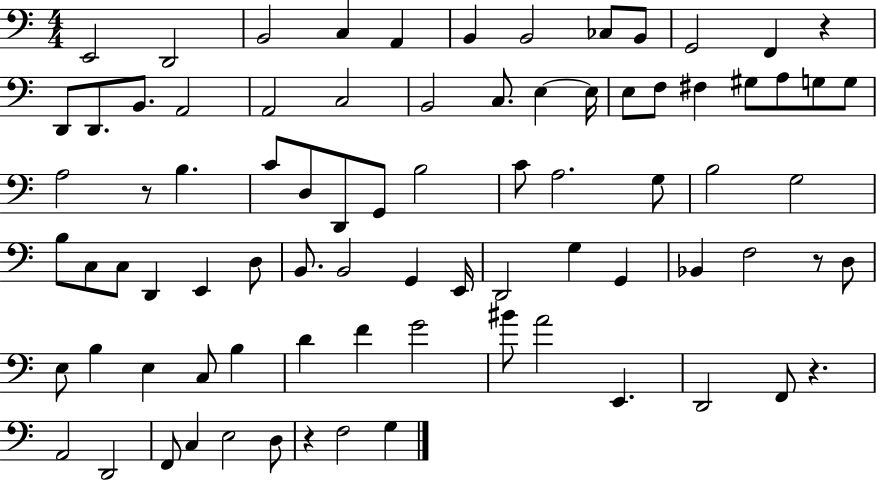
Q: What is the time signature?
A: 4/4